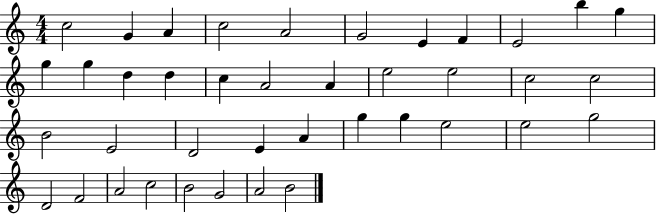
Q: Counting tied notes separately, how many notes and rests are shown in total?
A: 40